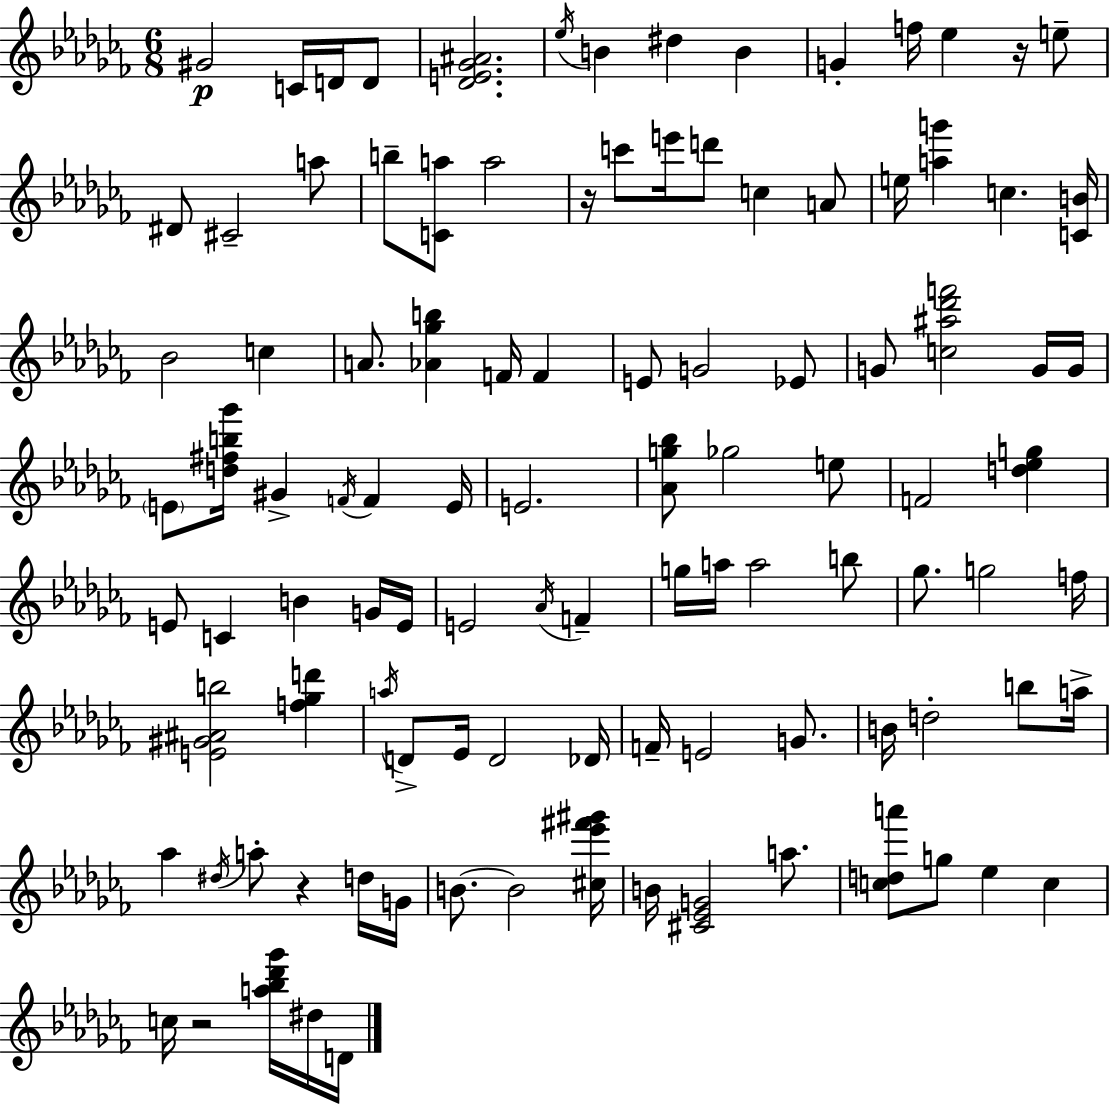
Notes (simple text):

G#4/h C4/s D4/s D4/e [Db4,E4,Gb4,A#4]/h. {Eb5/s} B4/q D#5/q B4/q G4/q F5/s Eb5/q R/s E5/e D#4/e C#4/h A5/e B5/e [C4,A5]/e A5/h R/s C6/e E6/s D6/e C5/q A4/e E5/s [A5,G6]/q C5/q. [C4,B4]/s Bb4/h C5/q A4/e. [Ab4,Gb5,B5]/q F4/s F4/q E4/e G4/h Eb4/e G4/e [C5,A#5,Db6,F6]/h G4/s G4/s E4/e [D5,F#5,B5,Gb6]/s G#4/q {F4/s} F4/q E4/s E4/h. [Ab4,G5,Bb5]/e Gb5/h E5/e F4/h [D5,Eb5,G5]/q E4/e C4/q B4/q G4/s E4/s E4/h {Ab4/s} F4/q G5/s A5/s A5/h B5/e Gb5/e. G5/h F5/s [E4,G#4,A#4,B5]/h [F5,Gb5,D6]/q {A5/s} D4/e Eb4/s D4/h Db4/s F4/s E4/h G4/e. B4/s D5/h B5/e A5/s Ab5/q {D#5/s} A5/e R/q D5/s G4/s B4/e. B4/h [C#5,Eb6,F#6,G#6]/s B4/s [C#4,Eb4,G4]/h A5/e. [C5,D5,A6]/e G5/e Eb5/q C5/q C5/s R/h [A5,Bb5,Db6,Gb6]/s D#5/s D4/s